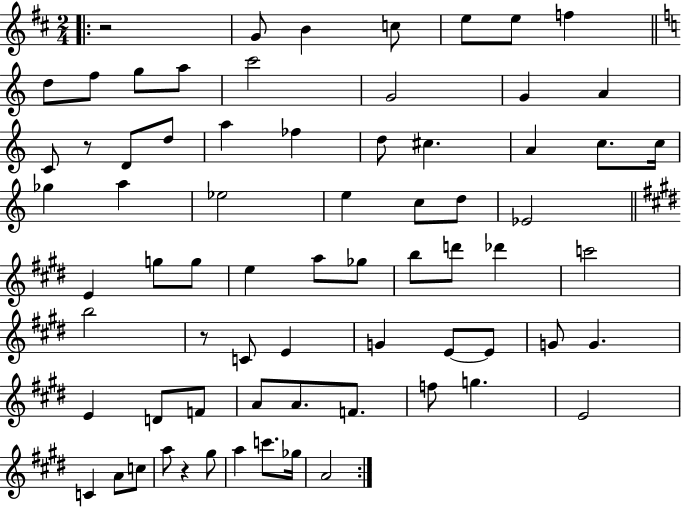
R/h G4/e B4/q C5/e E5/e E5/e F5/q D5/e F5/e G5/e A5/e C6/h G4/h G4/q A4/q C4/e R/e D4/e D5/e A5/q Fb5/q D5/e C#5/q. A4/q C5/e. C5/s Gb5/q A5/q Eb5/h E5/q C5/e D5/e Eb4/h E4/q G5/e G5/e E5/q A5/e Gb5/e B5/e D6/e Db6/q C6/h B5/h R/e C4/e E4/q G4/q E4/e E4/e G4/e G4/q. E4/q D4/e F4/e A4/e A4/e. F4/e. F5/e G5/q. E4/h C4/q A4/e C5/e A5/e R/q G#5/e A5/q C6/e. Gb5/s A4/h